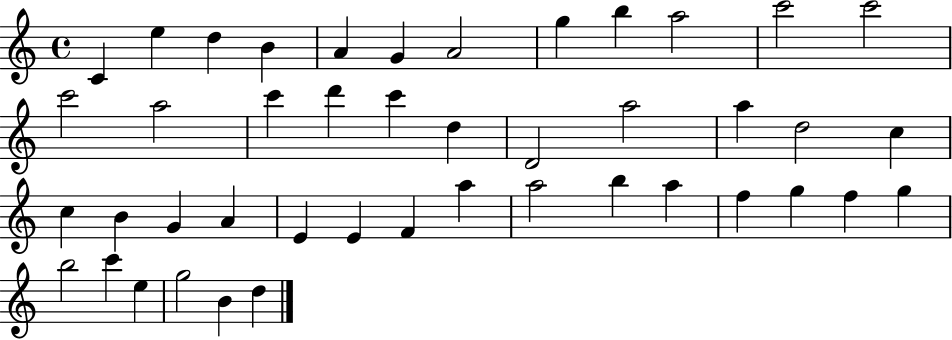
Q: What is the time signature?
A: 4/4